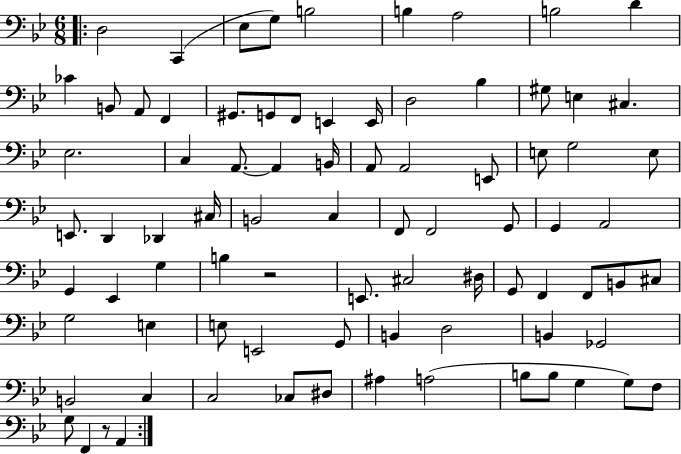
{
  \clef bass
  \numericTimeSignature
  \time 6/8
  \key bes \major
  \repeat volta 2 { \bar ".|:" d2 c,4( | ees8 g8) b2 | b4 a2 | b2 d'4 | \break ces'4 b,8 a,8 f,4 | gis,8. g,8 f,8 e,4 e,16 | d2 bes4 | gis8 e4 cis4. | \break ees2. | c4 a,8.~ a,4 b,16 | a,8 a,2 e,8 | e8 g2 e8 | \break e,8. d,4 des,4 cis16 | b,2 c4 | f,8 f,2 g,8 | g,4 a,2 | \break g,4 ees,4 g4 | b4 r2 | e,8. cis2 dis16 | g,8 f,4 f,8 b,8 cis8 | \break g2 e4 | e8 e,2 g,8 | b,4 d2 | b,4 ges,2 | \break b,2 c4 | c2 ces8 dis8 | ais4 a2( | b8 b8 g4 g8) f8 | \break g8 f,4 r8 a,4 | }
}